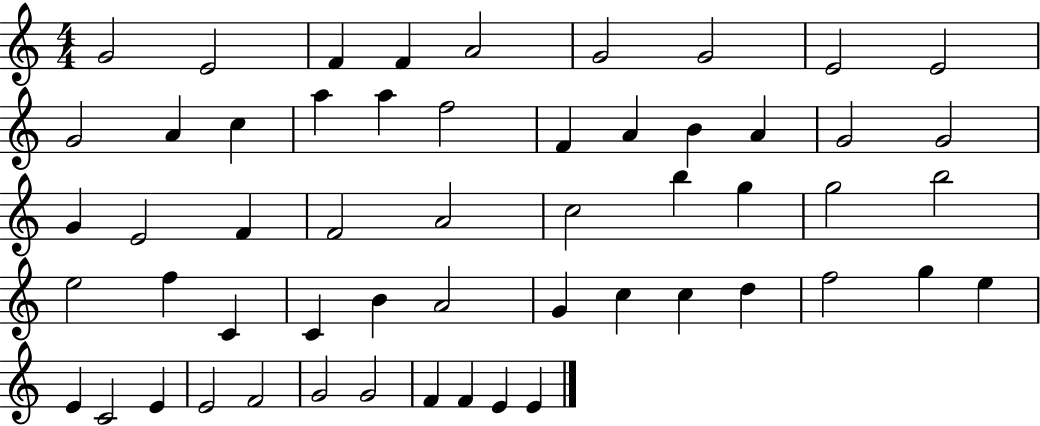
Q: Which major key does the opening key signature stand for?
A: C major